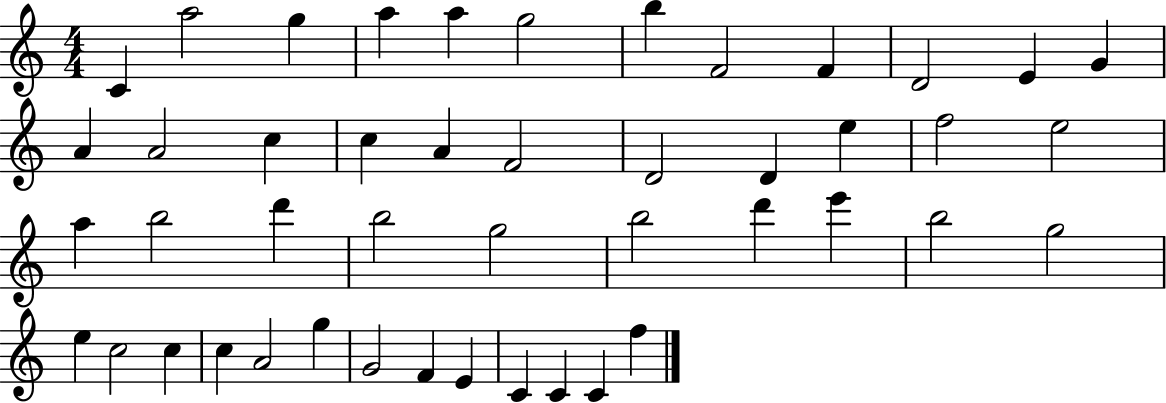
C4/q A5/h G5/q A5/q A5/q G5/h B5/q F4/h F4/q D4/h E4/q G4/q A4/q A4/h C5/q C5/q A4/q F4/h D4/h D4/q E5/q F5/h E5/h A5/q B5/h D6/q B5/h G5/h B5/h D6/q E6/q B5/h G5/h E5/q C5/h C5/q C5/q A4/h G5/q G4/h F4/q E4/q C4/q C4/q C4/q F5/q